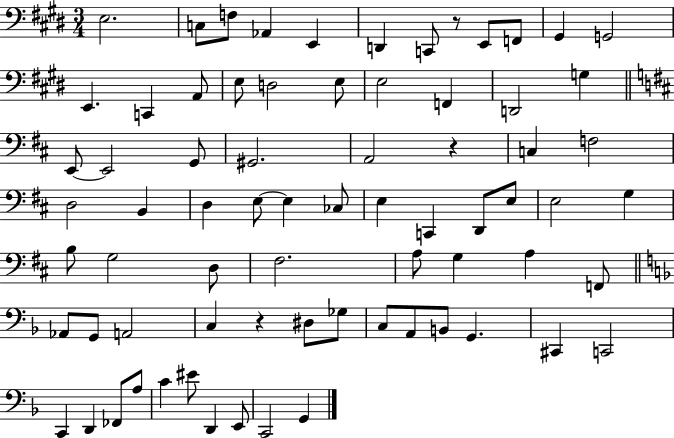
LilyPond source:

{
  \clef bass
  \numericTimeSignature
  \time 3/4
  \key e \major
  e2. | c8 f8 aes,4 e,4 | d,4 c,8 r8 e,8 f,8 | gis,4 g,2 | \break e,4. c,4 a,8 | e8 d2 e8 | e2 f,4 | d,2 g4 | \break \bar "||" \break \key d \major e,8~ e,2 g,8 | gis,2. | a,2 r4 | c4 f2 | \break d2 b,4 | d4 e8~ e4 ces8 | e4 c,4 d,8 e8 | e2 g4 | \break b8 g2 d8 | fis2. | a8 g4 a4 f,8 | \bar "||" \break \key d \minor aes,8 g,8 a,2 | c4 r4 dis8 ges8 | c8 a,8 b,8 g,4. | cis,4 c,2 | \break c,4 d,4 fes,8 a8 | c'4 eis'8 d,4 e,8 | c,2 g,4 | \bar "|."
}